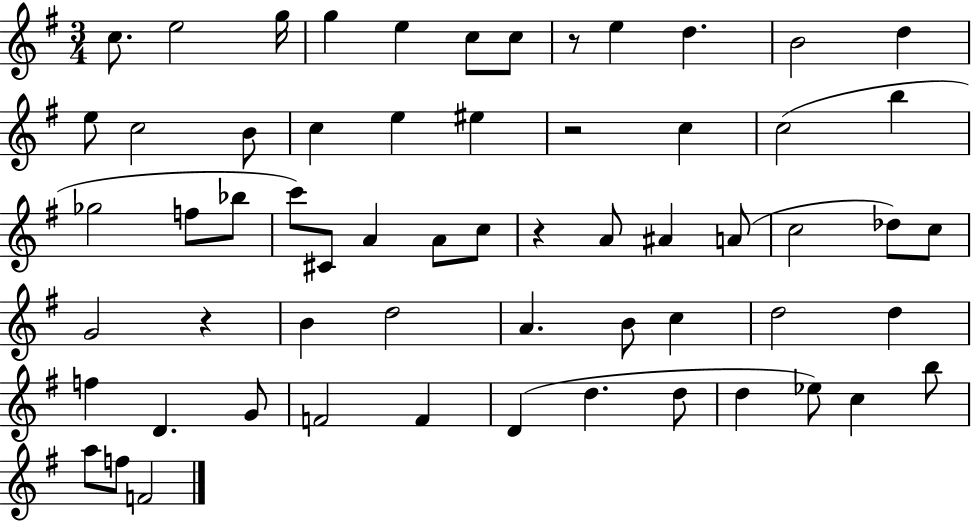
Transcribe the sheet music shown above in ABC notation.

X:1
T:
M:3/4
L:1/8
K:G
c3/2 e4 g/2 | g2 e2 c c | z e2 d3 | B4 d2 |
e c4 B | c2 e2 ^e2 | z4 c2 | (c4 b2 |
_g4 =f _b | c') ^C A2 A =c | z2 A ^A2 (=A | c4 _d) c |
G4 z2 | B2 d4 | A3 B c2 | d4 d2 |
=f2 D3 G | =F4 =F2 | (D2 d3 d | d2 _e) c2 b |
a =f =F4 |]